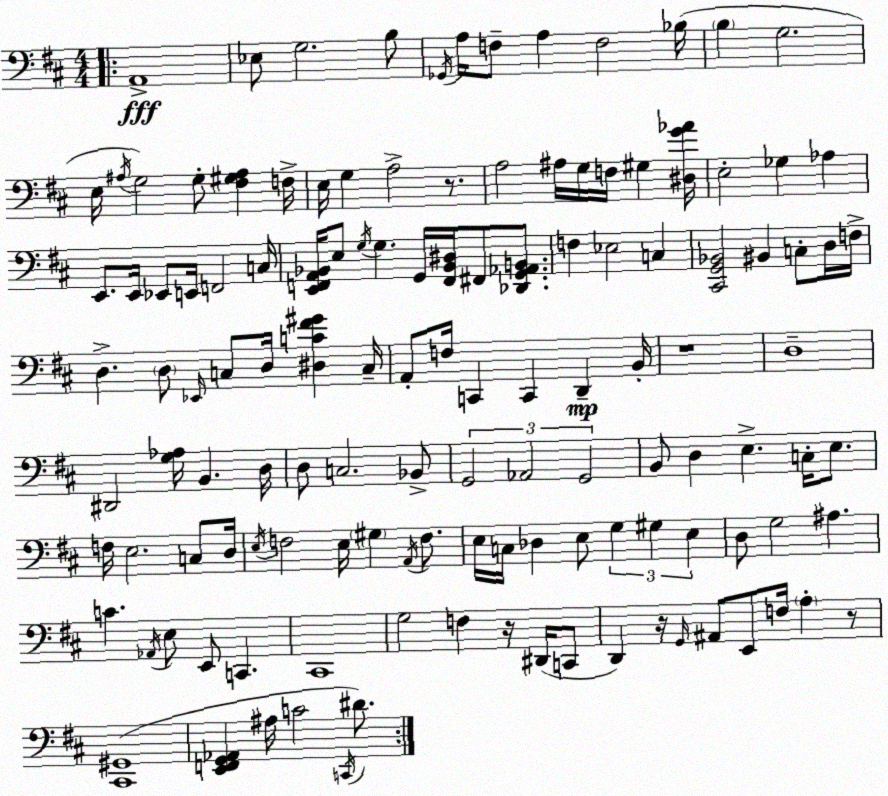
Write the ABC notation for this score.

X:1
T:
M:4/4
L:1/8
K:D clef=bass
|: !fff!!accent!A,,8 | _E, G,6 B, | {/_G,,/2} A,/2 !tenuto!=F, A,2 =F,4 (_B,/2 | B,2 G,6 |
E,/2 {/^A,/2} G,4) .G, [F,^G,^A,]2 !accent!=F,/2 | E,/2 G,2 !accent!A,4 z3/2 | A,4 ^A,/2 G,/2 =F,/2 ^G,2 [^D,=G_A]/2 | .E,4 _G,2 _A,2 |
E,,3/2 E,,/2 _E,, =E,,/2 =F,,4 =C,/2 | [E,,=F,,A,,_B,,]/2 E, {/G,/2} G,3 G,,/2 [=F,,_B,,^D,]/2 ^F,, [_D,,G,,_A,,=B,,]3/2 | =F,2 _E,4 =C,2 | [C,,G,,_B,,]4 ^B,,2 .=C, D,/2 !accent!=F,/2 |
!accent!D,3 D, {_E,,/2} =C, D,/2 [^D,=CF^G]2 !tenuto!=C,/2 | .A,, =F,/2 =C,,2 =C,,2 !mp!!tenuto!D,,2 .B,,/2 | z8 | !tenuto!D,8 |
^D,,4 [G,_A,]/2 B,,3 =D,/2 | D, =C,6 !accent!_B,, | (3G,,4 _A,,4 G,,4 | B,, D,2 !accent!E,3 .=C,/2 E,3/2 |
=F,/2 E,6 =C, D,/2 | {/E,/2} =F,4 E,/2 ^G,2 {/A,,/2} =F,3/2 | E,/2 =C,/2 _D,2 E, (3G,2 ^G,2 E,2 | D, G,4 ^A,3 |
=C3 {/_A,,/2} E, E,, =C,,3 | C,,8 | G,4 =F,2 z/2 (^D,,/2 =C,, | D,,2) z/2 {G,,/2} ^A,, E,, =F,/2 .=A,2 z |
([C,,^G,,]8 | [E,,=F,,G,,_A,,]2 ^A,/2 =C4 {/=C,,/2} ^D3/2) :|